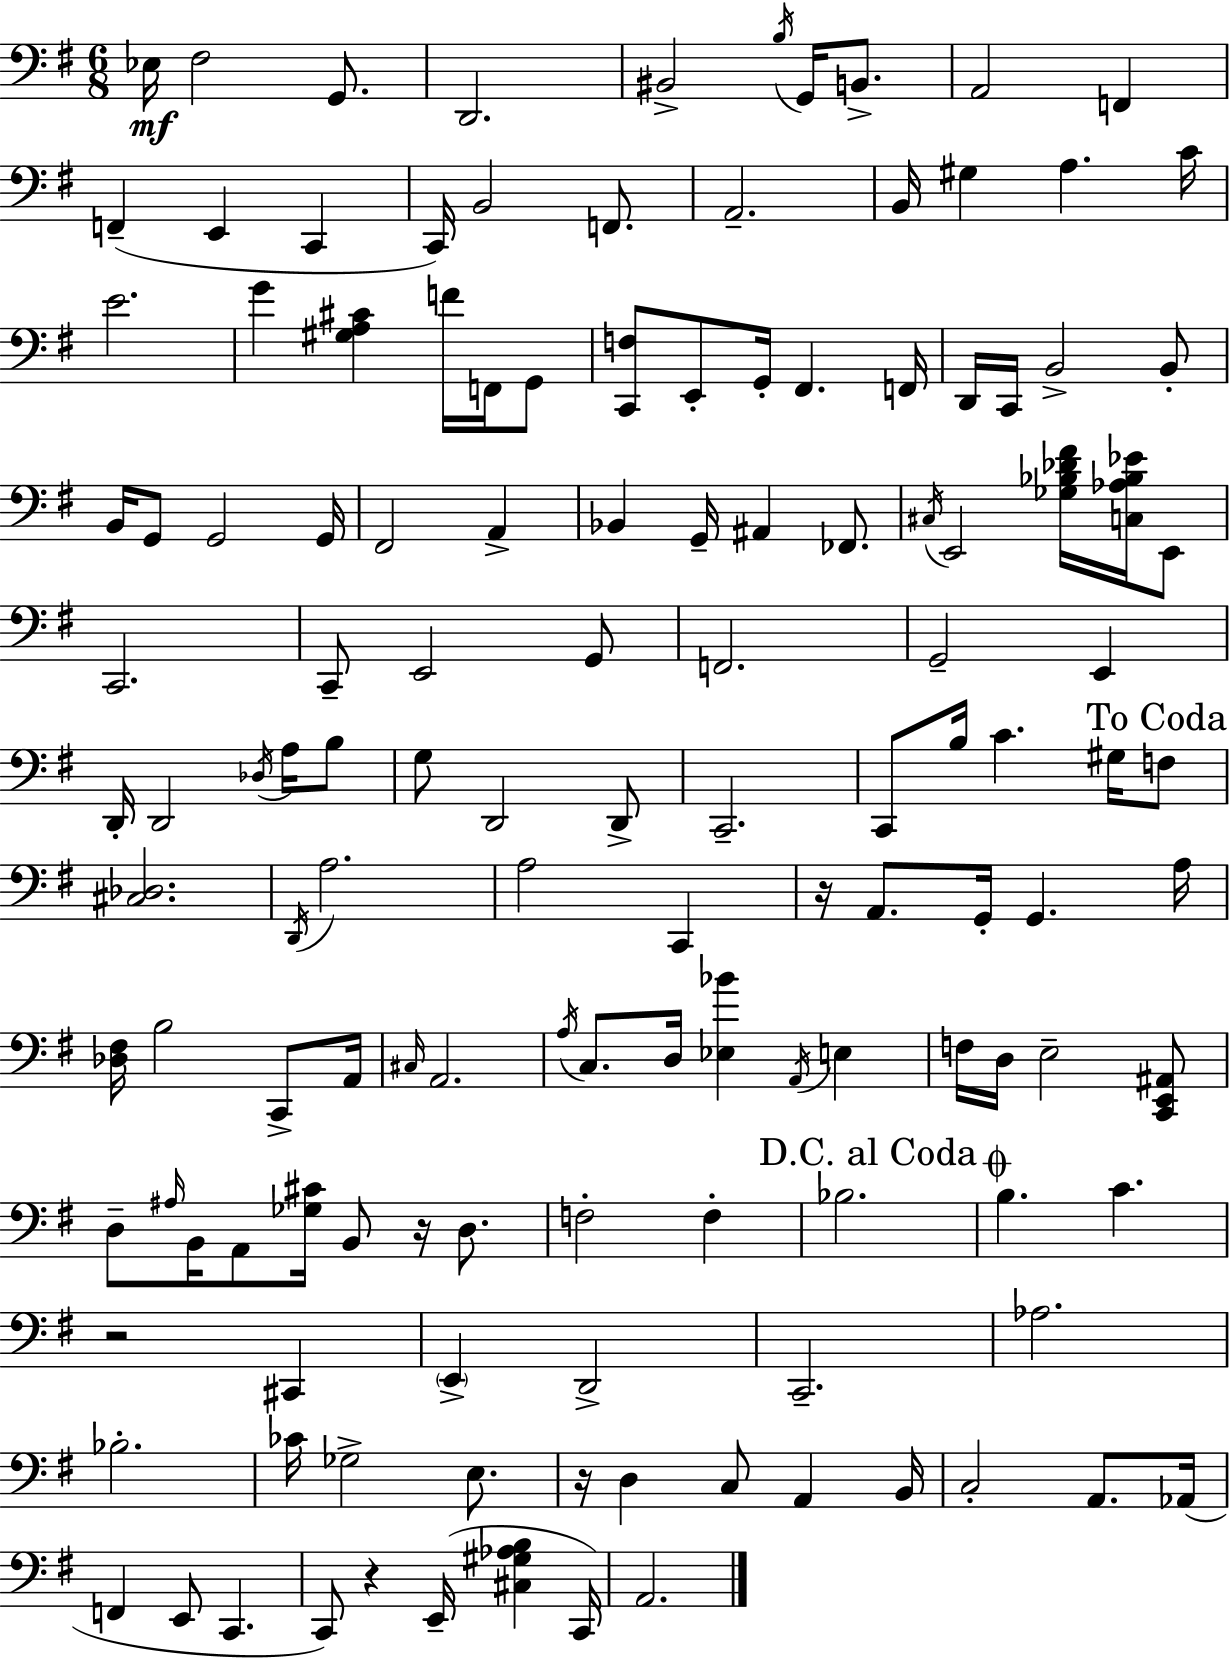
{
  \clef bass
  \numericTimeSignature
  \time 6/8
  \key e \minor
  ees16\mf fis2 g,8. | d,2. | bis,2-> \acciaccatura { b16 } g,16 b,8.-> | a,2 f,4 | \break f,4--( e,4 c,4 | c,16) b,2 f,8. | a,2.-- | b,16 gis4 a4. c'16 | \break e'2. | g'4 <gis a cis'>4 f'16 f,16 g,8 | <c, f>8 e,8-. g,16-. fis,4. f,16 | d,16 c,16 b,2-> b,8-. | \break b,16 g,8 g,2 g,16 | fis,2 a,4-> | bes,4 g,16-- ais,4 fes,8. | \acciaccatura { cis16 } e,2 <ges bes des' fis'>16 <c aes bes ees'>16 e,8 | \break c,2. | c,8-- e,2 g,8 | f,2. | g,2-- e,4 | \break d,16-. d,2 \acciaccatura { des16 } a16 b8 | g8 d,2 d,8-> | c,2.-- | c,8 b16 c'4. gis16 f8 | \break \once \override Score.RehearsalMark.break-visibility = #begin-of-line-invisible \once \override Score.RehearsalMark.self-alignment-X = #RIGHT \mark "To Coda" <cis des>2. | \acciaccatura { d,16 } a2. | a2 c,4 | r16 a,8. g,16-. g,4. a16 | \break <des fis>16 b2 c,8-> a,16 | \grace { cis16 } a,2. | \acciaccatura { a16 } c8. d16 <ees bes'>4 \acciaccatura { a,16 } e4 | f16 d16 e2-- <c, e, ais,>8 | \break d8-- \grace { ais16 } b,16 a,8 <ges cis'>16 b,8 r16 d8. | f2-. f4-. | bes2. | \once \override Score.RehearsalMark.break-visibility = #begin-of-line-invisible \once \override Score.RehearsalMark.self-alignment-X = #RIGHT \mark "D.C. al Coda" <>^\markup { \musicglyph "scripts.coda" } b4. c'4. | \break r2 cis,4 | \parenthesize e,4-> d,2-> | c,2.-- | aes2. | \break bes2.-. | ces'16 ges2-> e8. | r16 d4 c8 a,4 b,16 | c2-. a,8. aes,16( | \break f,4 e,8 c,4. | c,8) r4 e,16--( <cis gis aes b>4 c,16) | a,2. | \bar "|."
}